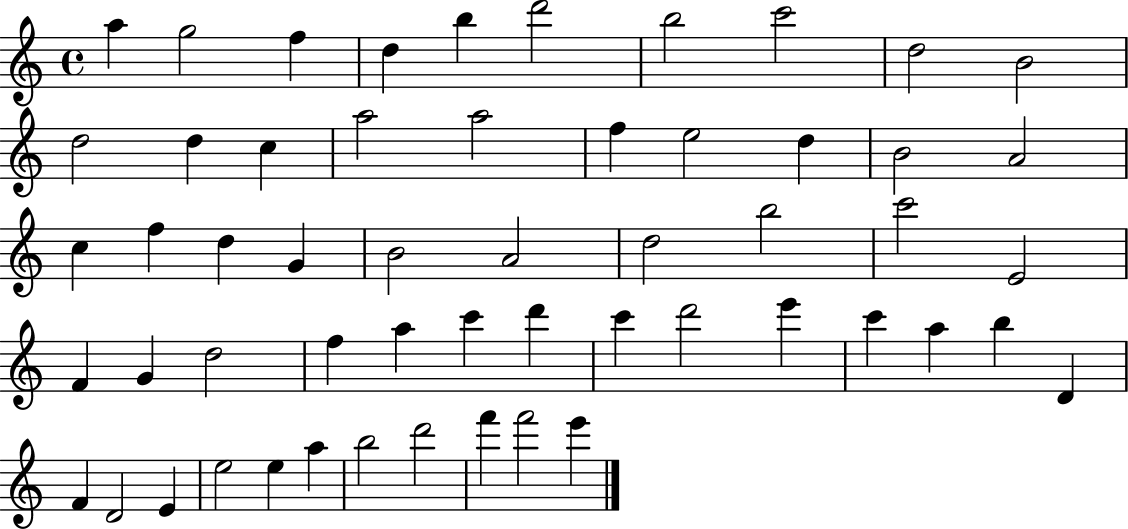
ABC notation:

X:1
T:
M:C
L:1/8
K:C
a2 g4 f2 | d2 b2 d'4 | b4 c'4 | d4 B4 |
d4 d2 c2 | a4 a4 | f2 e4 d2 | B4 A4 |
c2 f2 d2 G2 | B4 A4 | d4 b4 | c'4 E4 |
F2 G2 d4 | f2 a2 c'2 d'2 | c'2 d'4 e'2 | c'2 a2 b2 D2 |
F2 D4 E2 | e4 e2 a2 | b4 d'4 | f'2 f'4 e'2 |]